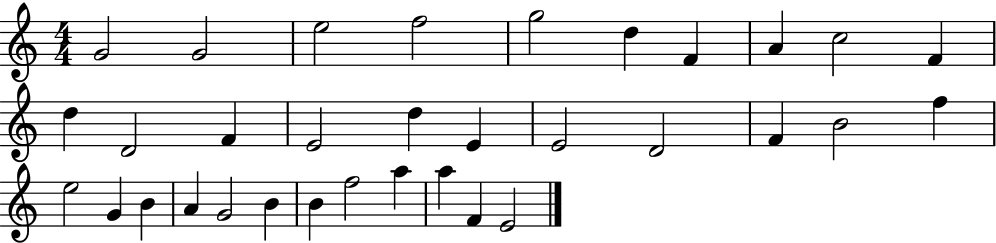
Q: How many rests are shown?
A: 0